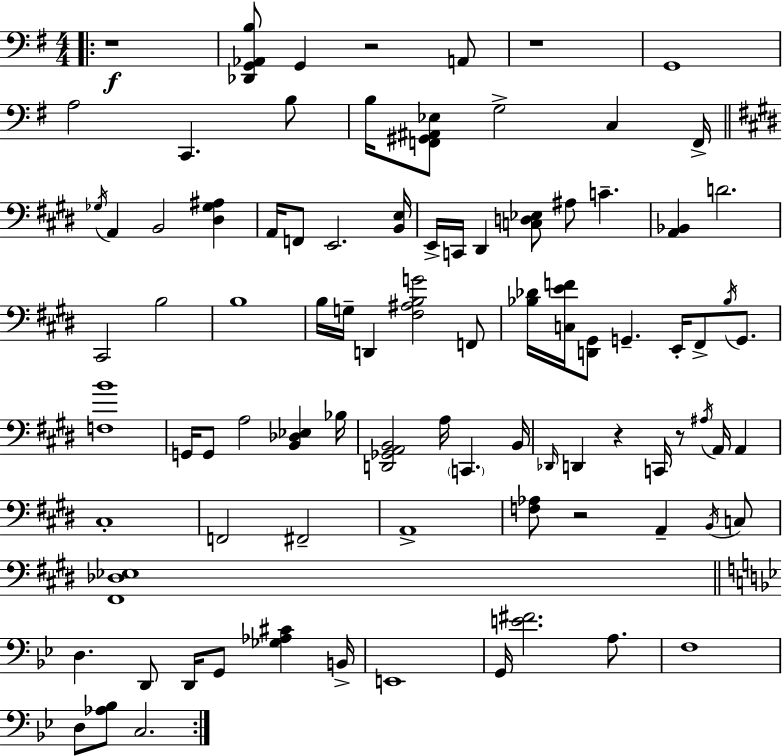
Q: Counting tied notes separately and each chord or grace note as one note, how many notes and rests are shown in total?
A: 89